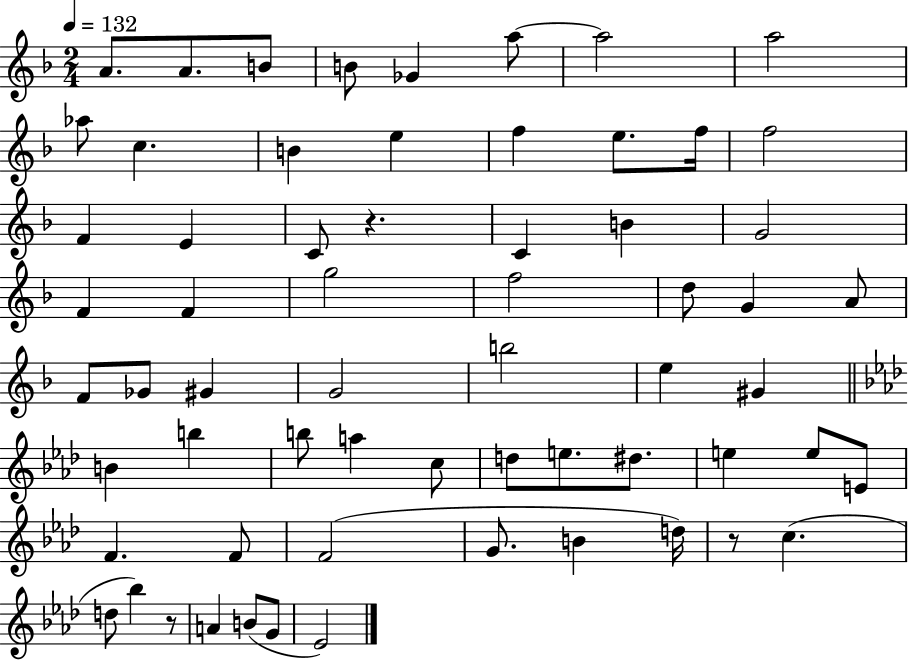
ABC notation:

X:1
T:
M:2/4
L:1/8
Q:1/4=132
K:F
A3/2 A3/2 =B | =B _G2 a- | a4 | a4 |
_a c3 | =B2 e2 | f2 e3/2 f/2 | f4 |
F2 E2 | C z3 | C2 =B2 | G4 |
F2 F2 | g4 | f4 | d G2 A |
F _G ^G2 | G4 | =b4 | e2 ^G2 ||
K:Ab
=B2 =b2 | =b =a2 c | =d =e3/2 ^d3/2 | =e2 =e =E |
F3 F | (F4 | G3/2 =B2 =d/2) | z (c3 |
=d b2) z | =A2 (=B G | E4) |]